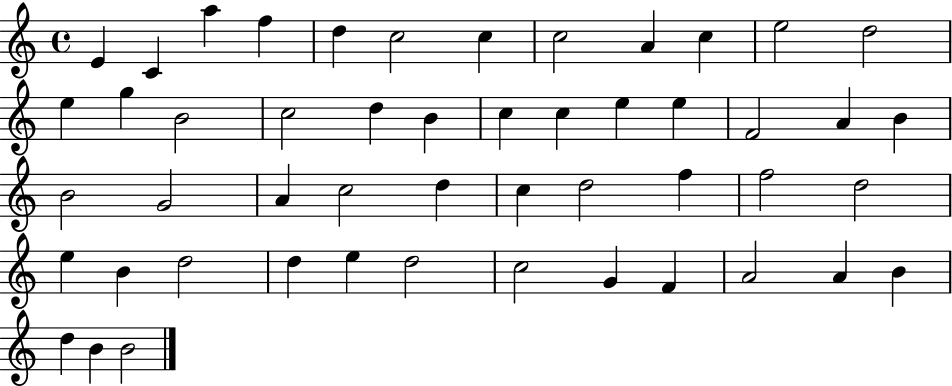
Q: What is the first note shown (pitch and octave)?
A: E4